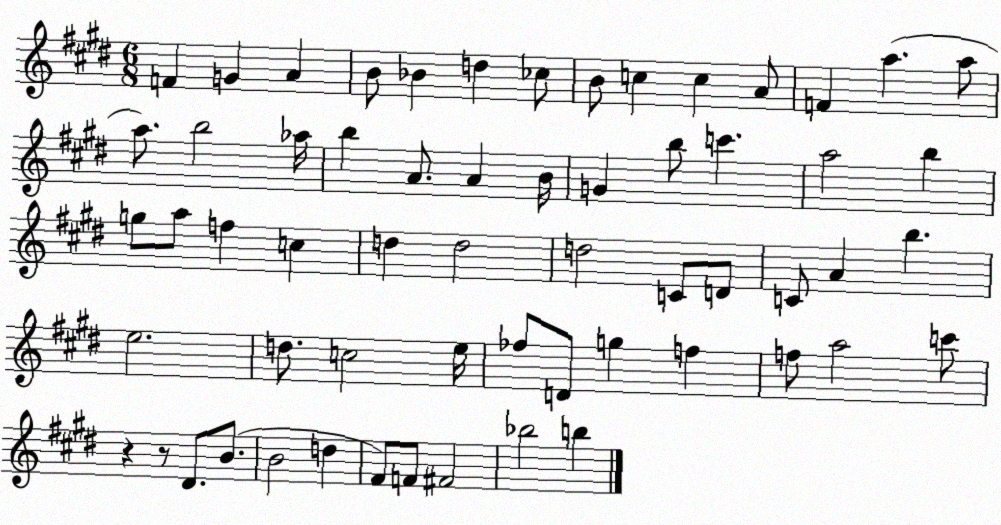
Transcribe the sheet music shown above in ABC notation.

X:1
T:
M:6/8
L:1/8
K:E
=F2 =G2 A2 | B _B2 =d2 _c | B =c2 =c2 A | =F2 (a3 a |
a3/2) b4 _a/2 | b2 A3/2 A2 B/2 | =G2 b =c'3 | a4 b2 |
=g a =f2 =c2 | =d2 =d4 | =d4 =C =D | =C A2 b3 |
e6 | =d3/2 =c4 e/2 | _f =D =g2 =f2 | =f a4 =c' |
z2 z D3/2 (B3/2 | B4 =d2 | F) =F ^F4 | _b4 =b2 |]